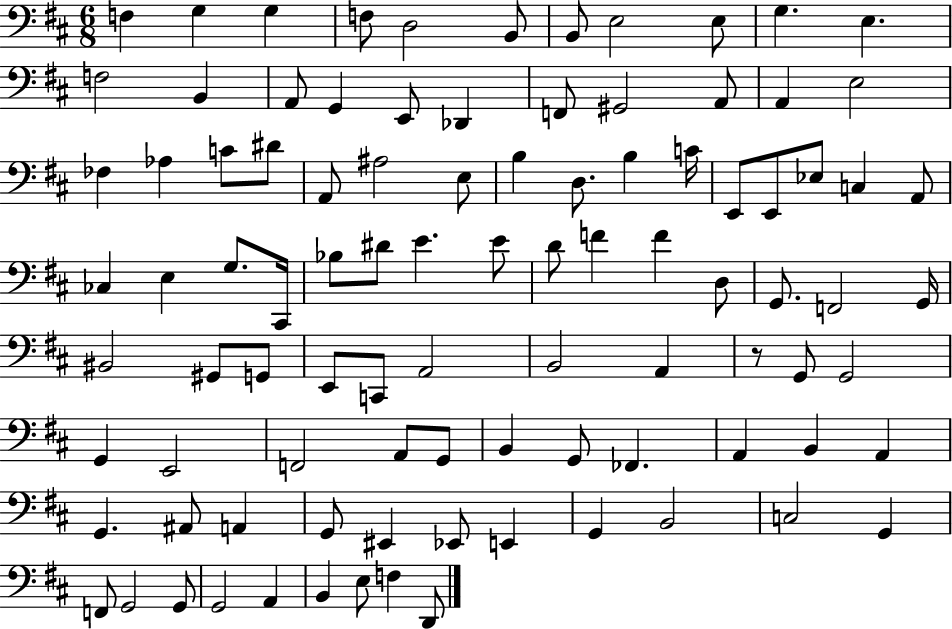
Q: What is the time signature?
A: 6/8